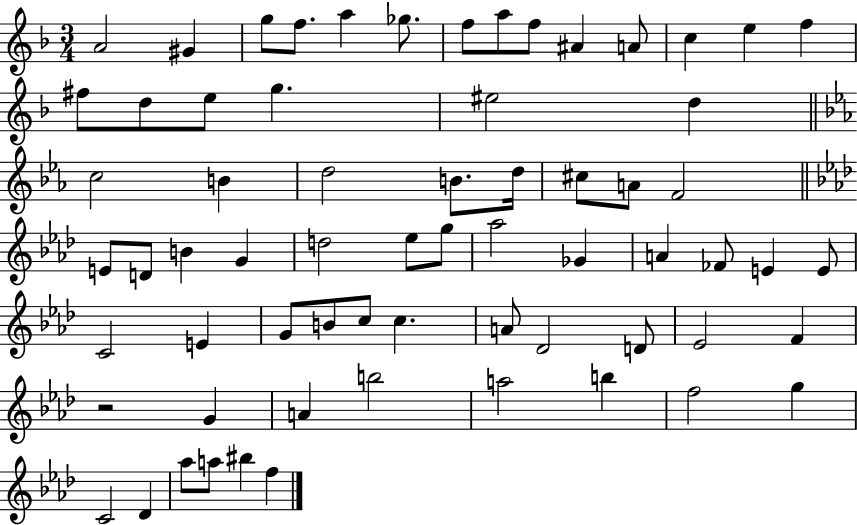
A4/h G#4/q G5/e F5/e. A5/q Gb5/e. F5/e A5/e F5/e A#4/q A4/e C5/q E5/q F5/q F#5/e D5/e E5/e G5/q. E#5/h D5/q C5/h B4/q D5/h B4/e. D5/s C#5/e A4/e F4/h E4/e D4/e B4/q G4/q D5/h Eb5/e G5/e Ab5/h Gb4/q A4/q Fb4/e E4/q E4/e C4/h E4/q G4/e B4/e C5/e C5/q. A4/e Db4/h D4/e Eb4/h F4/q R/h G4/q A4/q B5/h A5/h B5/q F5/h G5/q C4/h Db4/q Ab5/e A5/e B#5/q F5/q